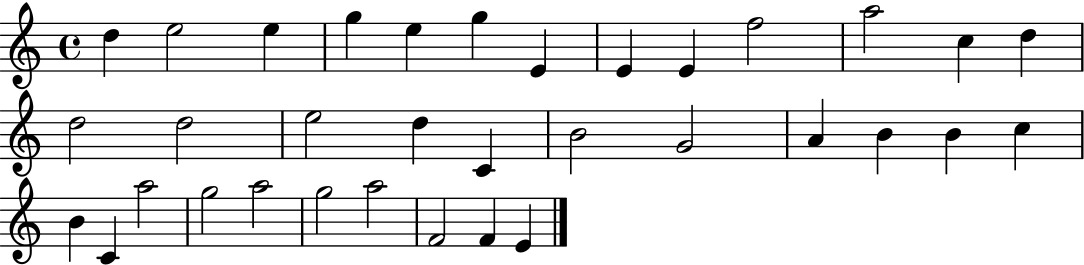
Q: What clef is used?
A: treble